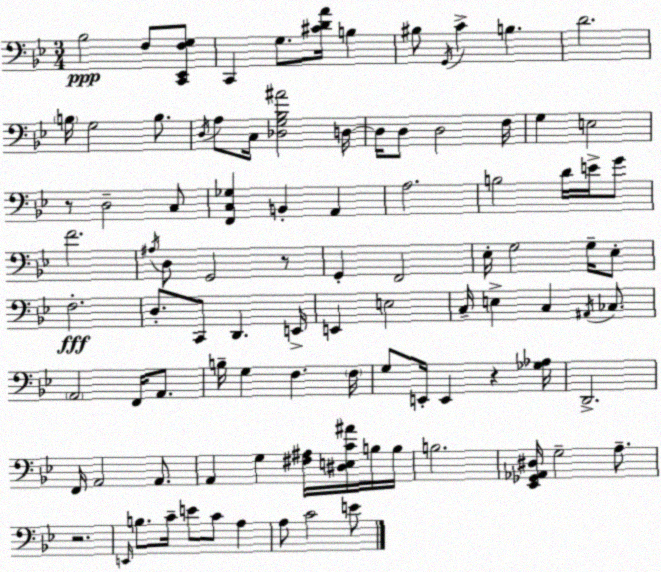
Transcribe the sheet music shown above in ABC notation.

X:1
T:
M:3/4
L:1/8
K:Bb clef=bass
!ppp!B,4 F, [C,,E,,F,G,] | C,,2 G,3/2 [^CDA]/2 =B,2 | ^B, {/G,,/2} !accent!C2 =B,3 | D6 |
=B,/2 G,4 =B,3/2 | {/D,/2} A, C,/2 [_D,G,B,^A]4 =D,/2- | D,/2 D, D,4 F,/2 | G,2 =E,4 |
z !tenuto!D,4 C, | [F,,C,_G,]2 .=B,,2 A,,2 | A,6 | =B,4 D/2 !accent!=E/2 G |
F6 | {/^A,/2} D, G,,4 z | .G,,2 F,,4 | .E,/2 G,4 !tenuto!G,/2 .E, |
!fff!.F,6 | .D,3/2 C,, D,,3 !accent!=E,,/2 | =E,,2 =E,4 | !tenuto!C,/2 !accent!=E,2 C,2 {/^A,,/2} _C,3/2 |
A,,4 F,,/2 A,,3/2 | !tenuto!=B,/2 G,2 F,3 F,/2 | G, .=E,,/2 =E,,2 z2 [_G,_A,]/2 | !accent!D,,6 |
F,,/2 A,,4 A,,3/2 | A,,2 G,2 [^F,^A,]/2 [^D,=E,C^A]/2 =B,/2 =B,/2 | =B,6 | [E,,_G,,_A,,^D,]/2 !tenuto!=G,4 !tenuto!=A,3/2 |
z6 | {=E,,/2} =B,3/2 !tenuto!C/2 =E C A,2 | A, C4 =E |]